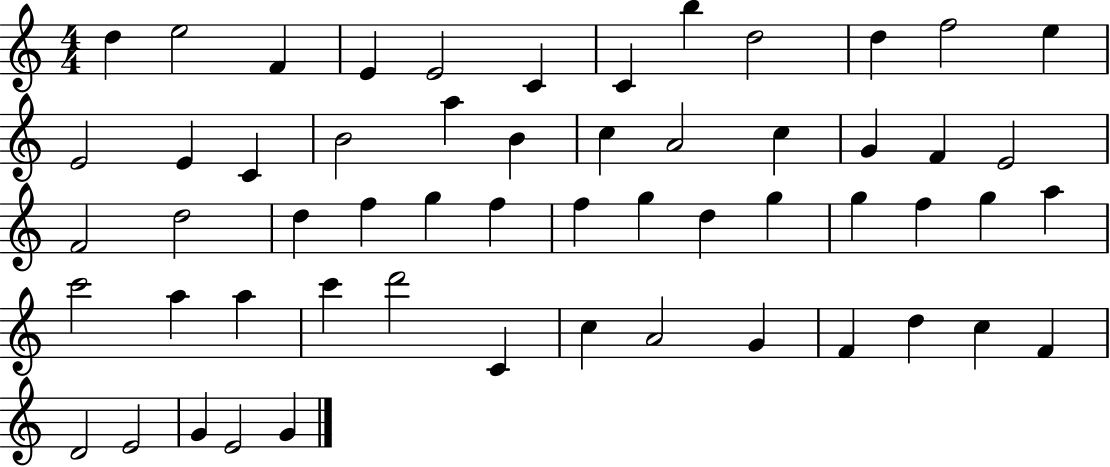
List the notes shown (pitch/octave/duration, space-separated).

D5/q E5/h F4/q E4/q E4/h C4/q C4/q B5/q D5/h D5/q F5/h E5/q E4/h E4/q C4/q B4/h A5/q B4/q C5/q A4/h C5/q G4/q F4/q E4/h F4/h D5/h D5/q F5/q G5/q F5/q F5/q G5/q D5/q G5/q G5/q F5/q G5/q A5/q C6/h A5/q A5/q C6/q D6/h C4/q C5/q A4/h G4/q F4/q D5/q C5/q F4/q D4/h E4/h G4/q E4/h G4/q